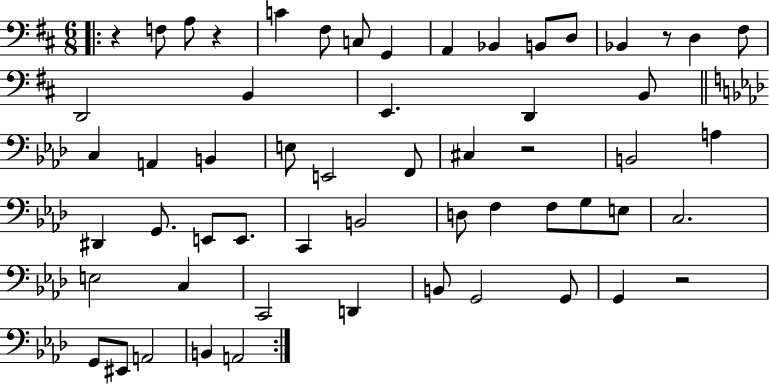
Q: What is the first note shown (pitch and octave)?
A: F3